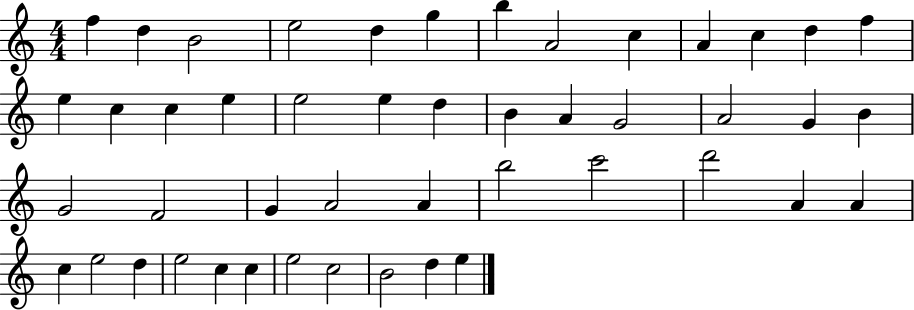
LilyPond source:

{
  \clef treble
  \numericTimeSignature
  \time 4/4
  \key c \major
  f''4 d''4 b'2 | e''2 d''4 g''4 | b''4 a'2 c''4 | a'4 c''4 d''4 f''4 | \break e''4 c''4 c''4 e''4 | e''2 e''4 d''4 | b'4 a'4 g'2 | a'2 g'4 b'4 | \break g'2 f'2 | g'4 a'2 a'4 | b''2 c'''2 | d'''2 a'4 a'4 | \break c''4 e''2 d''4 | e''2 c''4 c''4 | e''2 c''2 | b'2 d''4 e''4 | \break \bar "|."
}